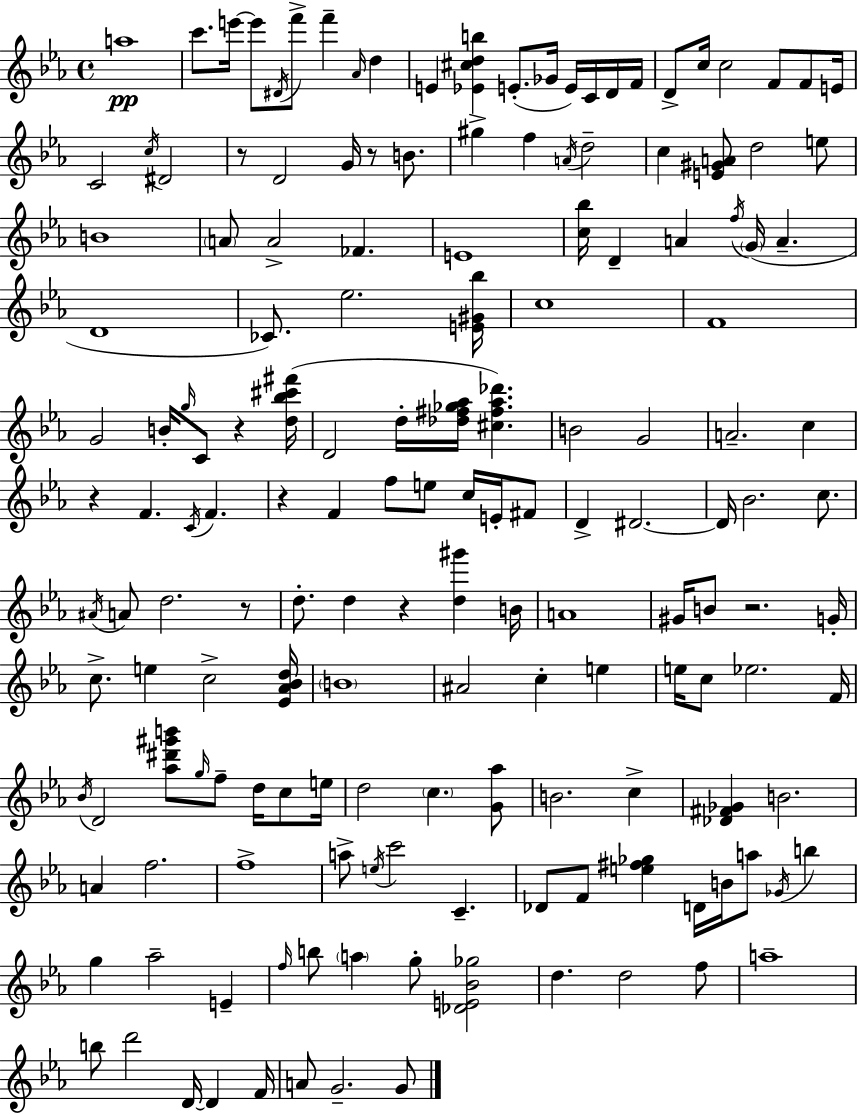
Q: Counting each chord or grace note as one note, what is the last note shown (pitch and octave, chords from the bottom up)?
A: G4